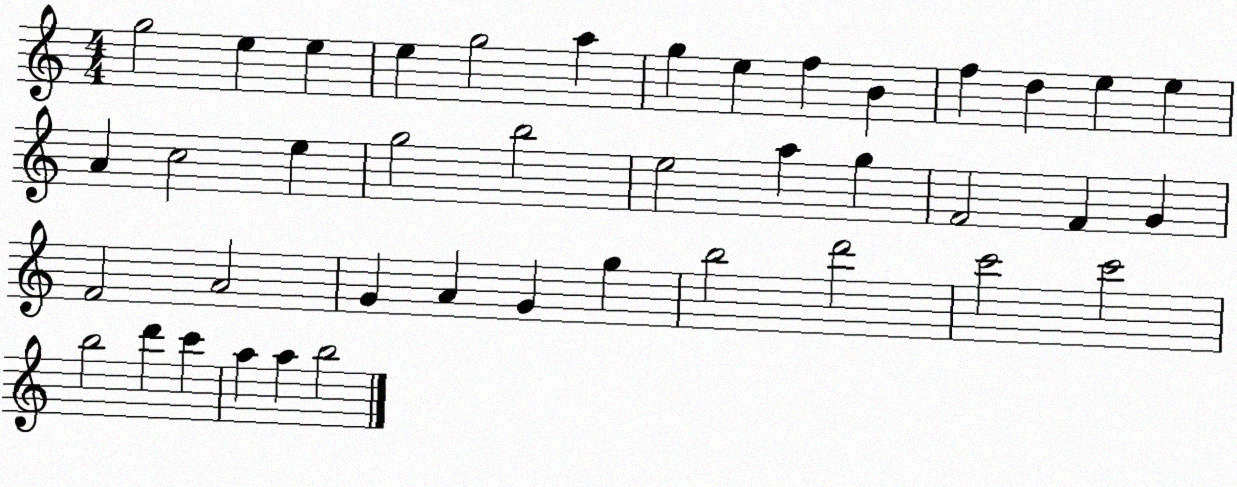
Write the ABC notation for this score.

X:1
T:
M:4/4
L:1/8
K:C
g4 e2 e2 | e2 g4 a2 | g2 e2 f2 B2 | f2 d2 e2 e2 |
A2 c4 e2 | g4 b4 | e4 a2 g2 | F4 F2 G2 |
F4 A4 | G2 A2 G2 g2 | b4 d'4 | c'4 c'4 |
b4 d'2 c'2 | a2 a2 b4 |]